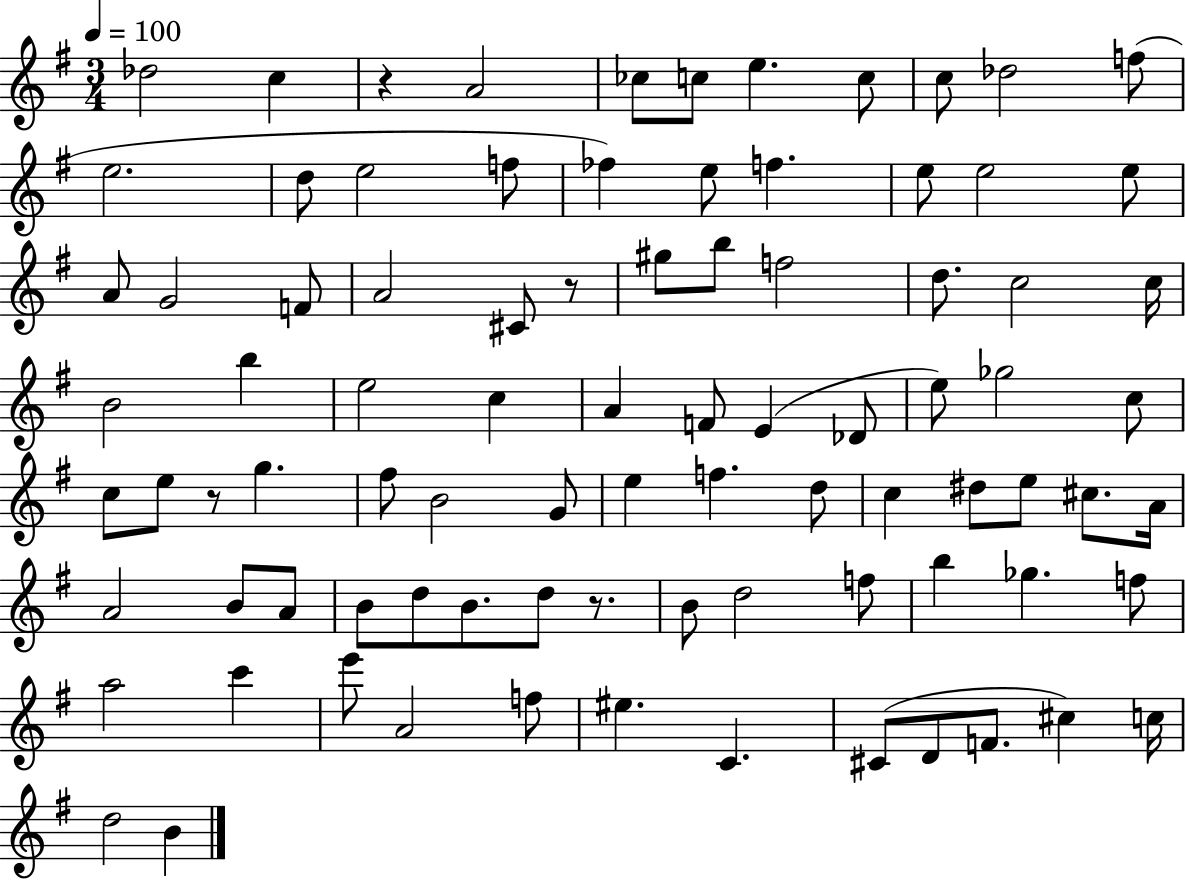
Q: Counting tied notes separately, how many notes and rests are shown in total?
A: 87